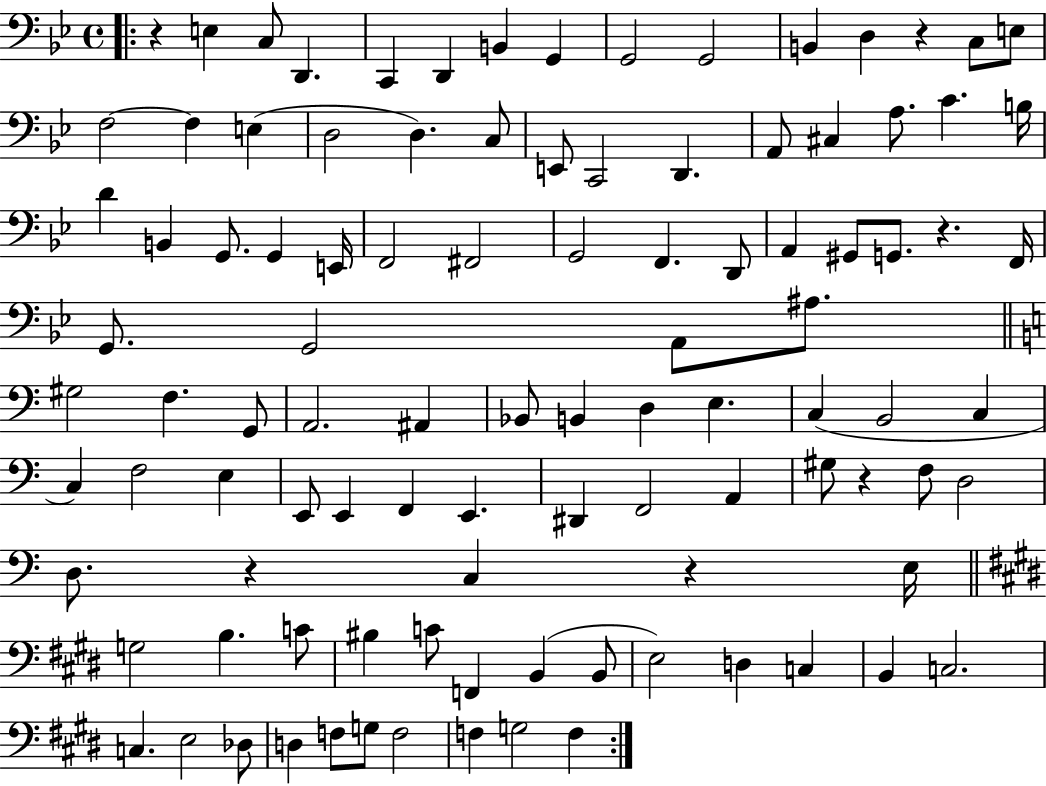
X:1
T:
M:C
L:1/8
K:Bb clef=bass
|: z2 =E,2 C, D,,3 | C,,2 D,,2 =B,,2 G,,2 | G,,4 G,,4 | =B,,2 D,2 z2 C, =E, |
F,4- F,2 (=E,2 | D,4 D,3) C, | =E,, C,,4 D,,3 | A,, ^C,2 A,3/2 =C3 =B,/2 |
D2 =B,,2 G,,3/2 G,,2 =E,,/2 | F,,4 ^F,,4 | G,,4 F,,3 D,, | A,,2 ^G,, =G,,3/2 z3 F,,/2 |
G,,3/2 G,,4 A,, ^A,3/2 ||
K:Am clef=bass
^G,4 F,3 =G,, | A,,6 ^A,,2 | _B,, =B,,2 D,2 E,3 | (C,2 B,,4 C,2 |
C,2) F,4 E,2 | E,, E,,2 F,,2 E,,3 | ^D,,2 F,,4 A,,2 | ^G, z2 F, D,4 |
D,3/2 z2 C,2 z2 E,/2 ||
K:E clef=bass
=G,4 B,3 =C | ^B,2 =C =F,,2 (=B,,2 =B,, | E,4) =D,2 =C,2 | B,,2 =C,6 |
=C,3 E,4 _D, | =D,2 =F, =G, =F,4 | =F,2 =G,4 =F,2 :|